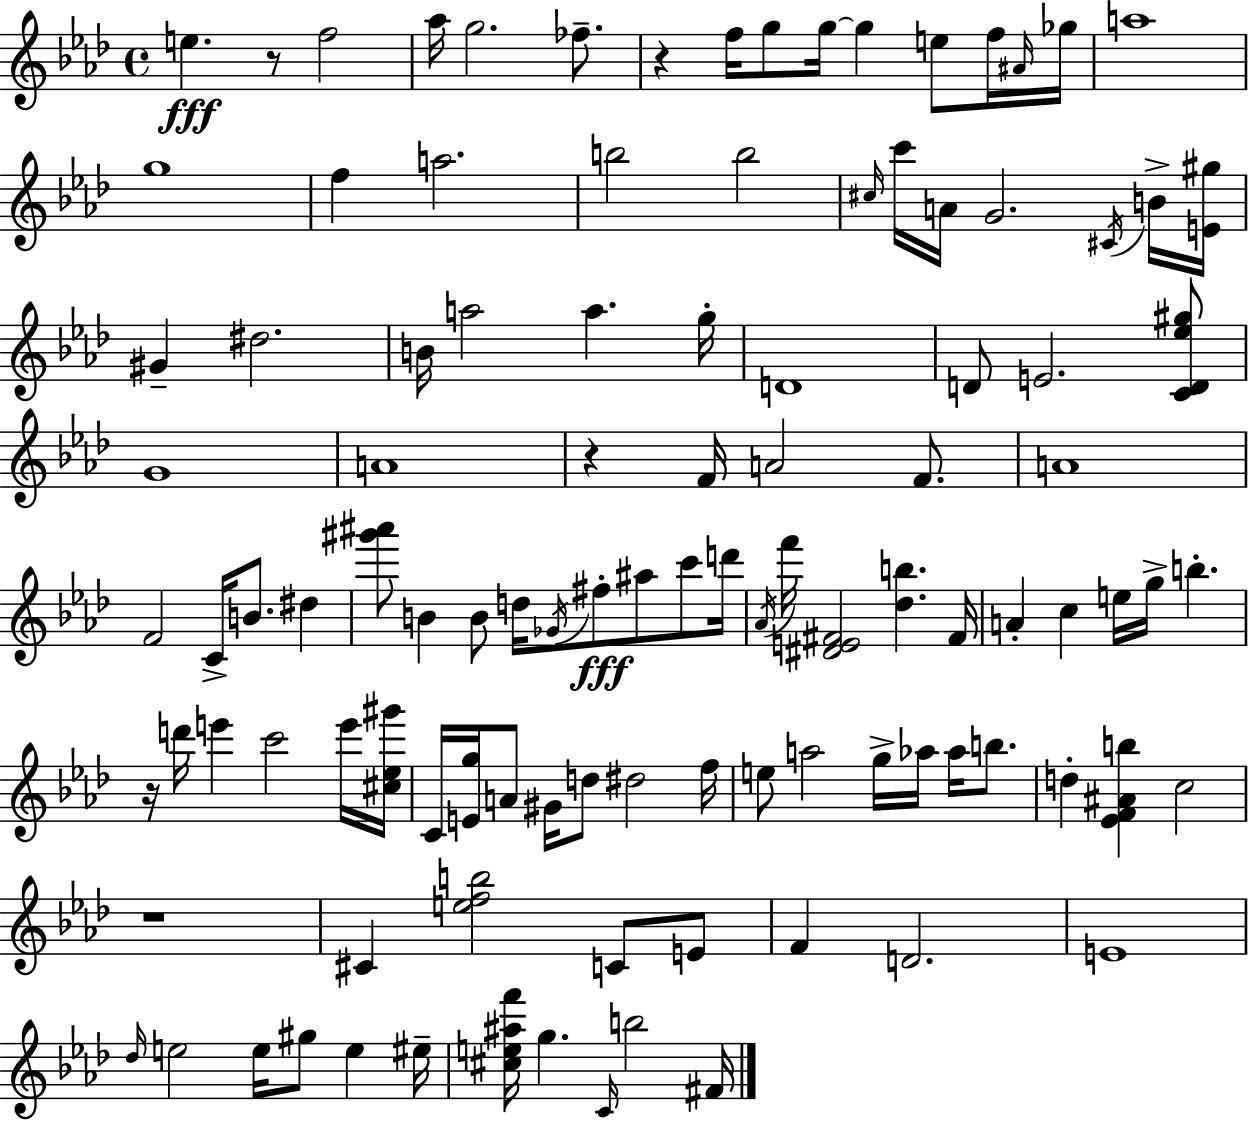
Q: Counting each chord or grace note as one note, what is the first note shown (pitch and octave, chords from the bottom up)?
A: E5